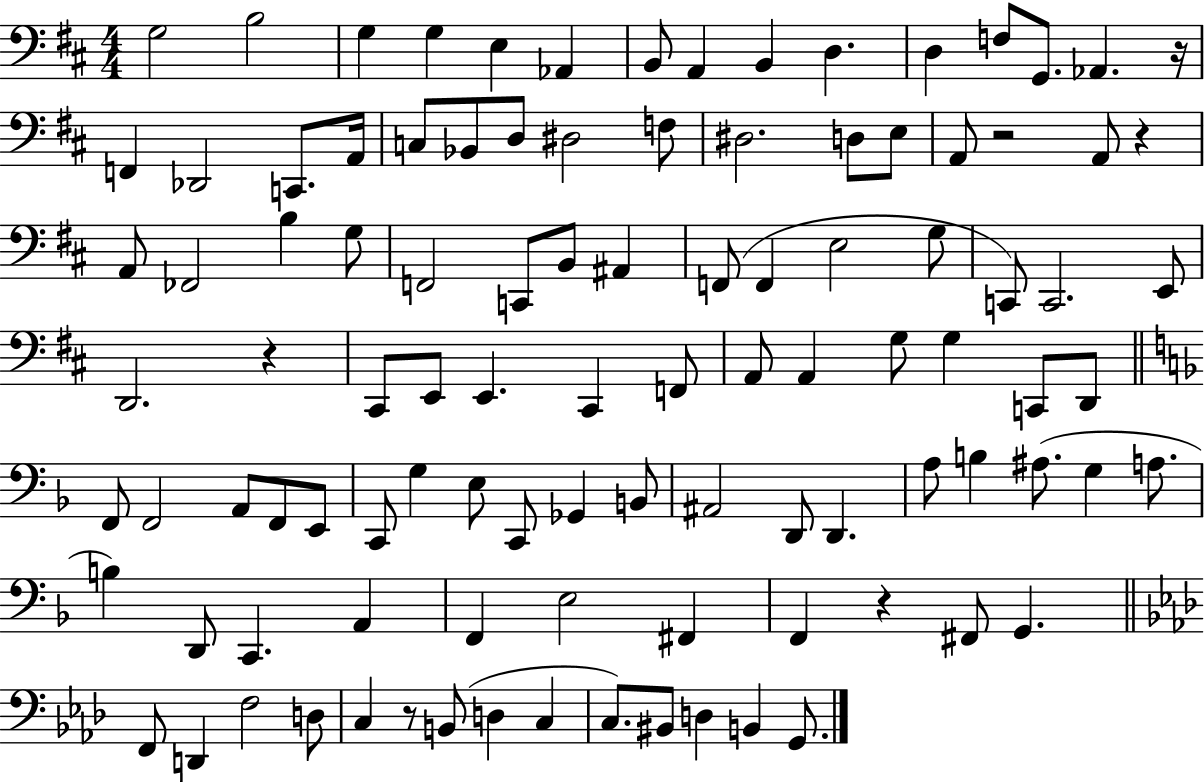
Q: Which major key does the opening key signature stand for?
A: D major